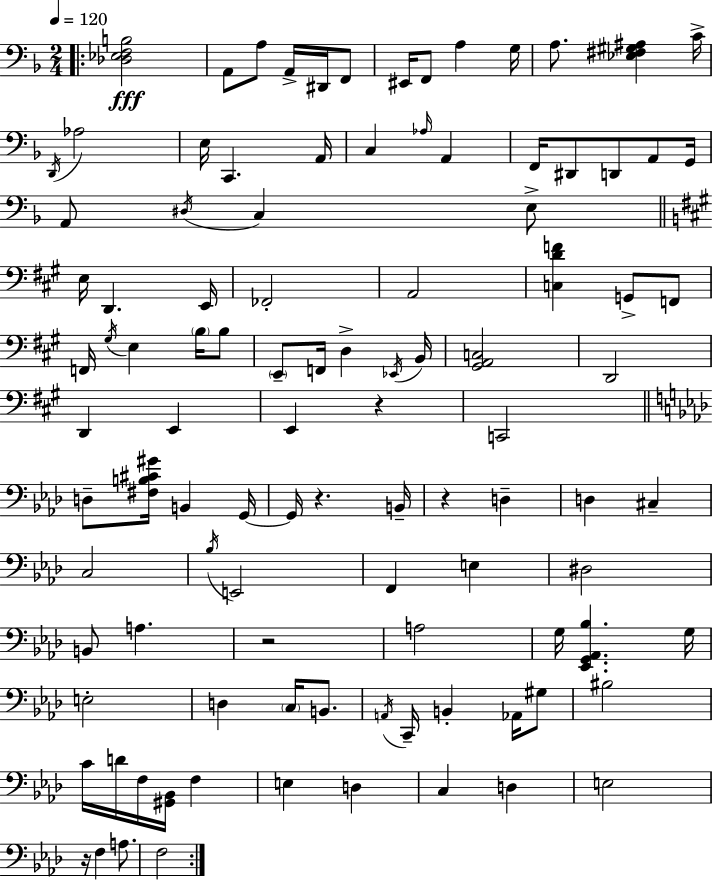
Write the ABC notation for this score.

X:1
T:
M:2/4
L:1/8
Q:1/4=120
K:Dm clef=bass
|: !fff![_D,_E,F,=B,]4 | A,, A, !accent!A,,/2 ^D,,/2 F,, | ^E,,/2 F,, A,2 G,/2 | A,3/2 [_E,^F,^G,^A,]2 !accent!C/2 |
{/D,,/2} _A,4 | E,/2 C,,3 A,,/2 | C,2 {_A,/2} =A,,2 | F,,/2 ^D,, =D,, A,, G,,/2 |
A,, {/^D,/2} C,2 !accent!E, ||
K:A clef=bass
E,/2 D,,3 E,,/2 | ._F,,4 | A,,4 | [=C,D=F]2 !accent!=G,, =F,, |
=F,,/2 {/G,/2} E,2 B,/2 B, | !tenuto!E,, =F,,/2 !accent!D,2 {/_E,,/2} B,,/2 | [G,,A,,=C,]4 | D,,4 |
D,,2 E,,2 | E,,2 z2 | =C,,4 ||
K:Ab clef=bass
!tenuto!=D, [^F,=B,^C^G]/2 =B,,2 =G,,/2- | G,,/2 z3 !tenuto!=B,,/2 | z2 !tenuto!=D,2 | =D,2 !tenuto!^C,2 |
C,4 | {/B,/2} =E,,4 | F,,2 =E,2 | ^D,4 |
=B,, =A,3 | z4 | =A,4 | G,/2 [E,,G,,A,,B,]3 G,/2 |
.=E,4 | =D,2 C,/2 =B,,3/2 | {/=A,,/2} !tenuto!C,,/2 .=B,,2 _A,,/2 ^G, | ^B,4 |
C/2 =D/2 F,/2 [^G,,B,,]/2 F,2 | =E,2 =D,2 | C,2 =D,2 | =E,4 |
z/2 F,2 =A,3/2 | F,4 :|